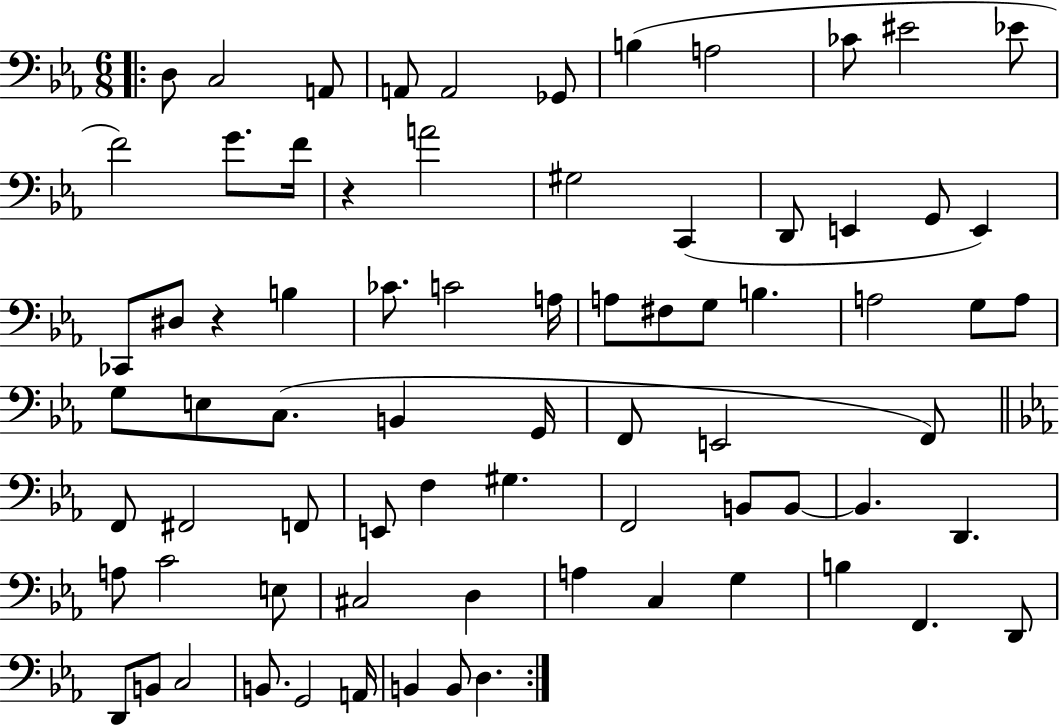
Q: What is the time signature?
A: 6/8